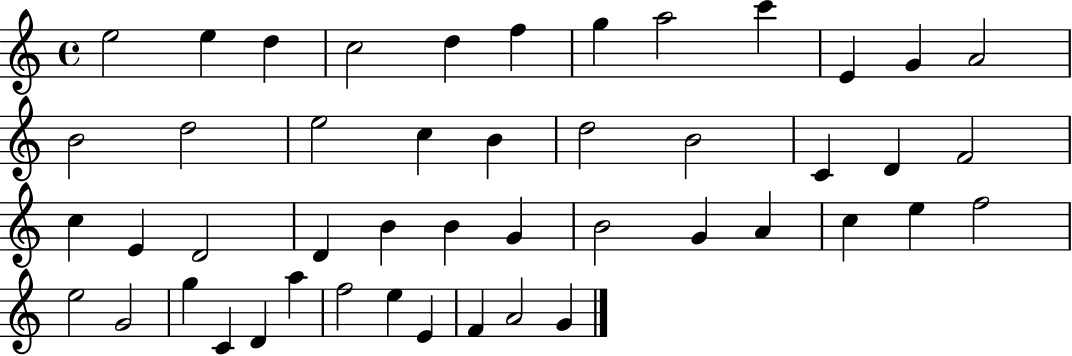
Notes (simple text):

E5/h E5/q D5/q C5/h D5/q F5/q G5/q A5/h C6/q E4/q G4/q A4/h B4/h D5/h E5/h C5/q B4/q D5/h B4/h C4/q D4/q F4/h C5/q E4/q D4/h D4/q B4/q B4/q G4/q B4/h G4/q A4/q C5/q E5/q F5/h E5/h G4/h G5/q C4/q D4/q A5/q F5/h E5/q E4/q F4/q A4/h G4/q